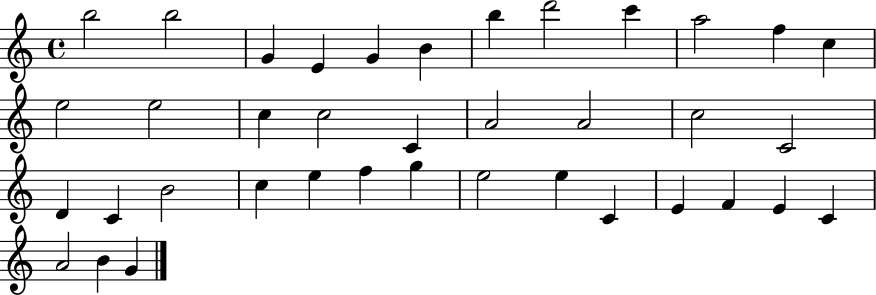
B5/h B5/h G4/q E4/q G4/q B4/q B5/q D6/h C6/q A5/h F5/q C5/q E5/h E5/h C5/q C5/h C4/q A4/h A4/h C5/h C4/h D4/q C4/q B4/h C5/q E5/q F5/q G5/q E5/h E5/q C4/q E4/q F4/q E4/q C4/q A4/h B4/q G4/q